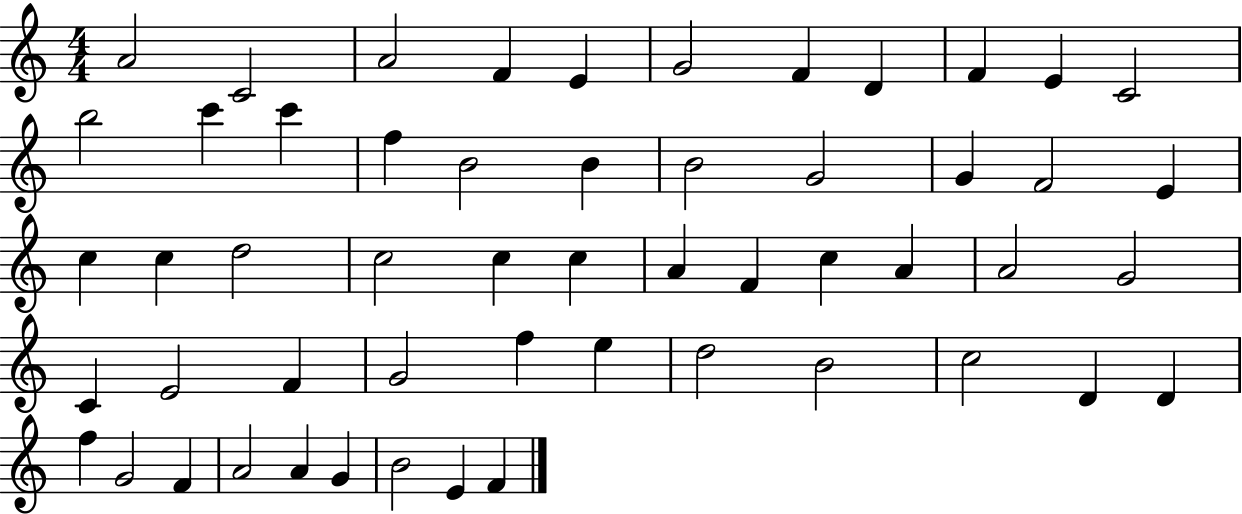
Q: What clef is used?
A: treble